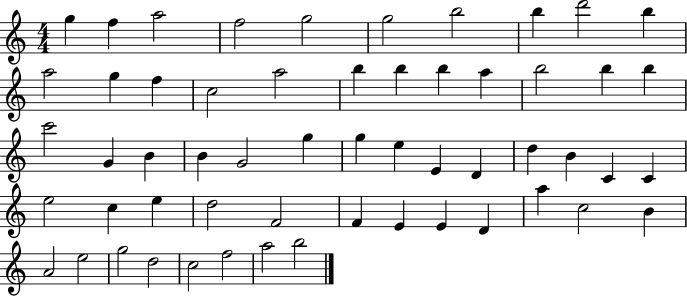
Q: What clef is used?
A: treble